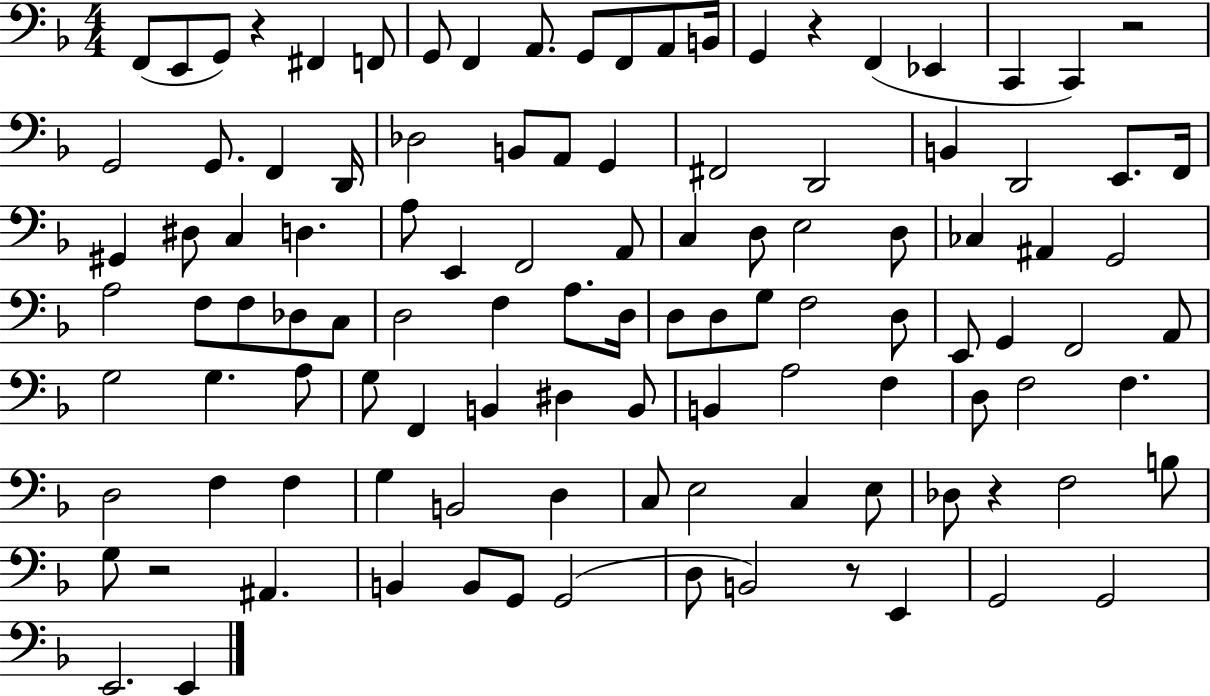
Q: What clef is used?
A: bass